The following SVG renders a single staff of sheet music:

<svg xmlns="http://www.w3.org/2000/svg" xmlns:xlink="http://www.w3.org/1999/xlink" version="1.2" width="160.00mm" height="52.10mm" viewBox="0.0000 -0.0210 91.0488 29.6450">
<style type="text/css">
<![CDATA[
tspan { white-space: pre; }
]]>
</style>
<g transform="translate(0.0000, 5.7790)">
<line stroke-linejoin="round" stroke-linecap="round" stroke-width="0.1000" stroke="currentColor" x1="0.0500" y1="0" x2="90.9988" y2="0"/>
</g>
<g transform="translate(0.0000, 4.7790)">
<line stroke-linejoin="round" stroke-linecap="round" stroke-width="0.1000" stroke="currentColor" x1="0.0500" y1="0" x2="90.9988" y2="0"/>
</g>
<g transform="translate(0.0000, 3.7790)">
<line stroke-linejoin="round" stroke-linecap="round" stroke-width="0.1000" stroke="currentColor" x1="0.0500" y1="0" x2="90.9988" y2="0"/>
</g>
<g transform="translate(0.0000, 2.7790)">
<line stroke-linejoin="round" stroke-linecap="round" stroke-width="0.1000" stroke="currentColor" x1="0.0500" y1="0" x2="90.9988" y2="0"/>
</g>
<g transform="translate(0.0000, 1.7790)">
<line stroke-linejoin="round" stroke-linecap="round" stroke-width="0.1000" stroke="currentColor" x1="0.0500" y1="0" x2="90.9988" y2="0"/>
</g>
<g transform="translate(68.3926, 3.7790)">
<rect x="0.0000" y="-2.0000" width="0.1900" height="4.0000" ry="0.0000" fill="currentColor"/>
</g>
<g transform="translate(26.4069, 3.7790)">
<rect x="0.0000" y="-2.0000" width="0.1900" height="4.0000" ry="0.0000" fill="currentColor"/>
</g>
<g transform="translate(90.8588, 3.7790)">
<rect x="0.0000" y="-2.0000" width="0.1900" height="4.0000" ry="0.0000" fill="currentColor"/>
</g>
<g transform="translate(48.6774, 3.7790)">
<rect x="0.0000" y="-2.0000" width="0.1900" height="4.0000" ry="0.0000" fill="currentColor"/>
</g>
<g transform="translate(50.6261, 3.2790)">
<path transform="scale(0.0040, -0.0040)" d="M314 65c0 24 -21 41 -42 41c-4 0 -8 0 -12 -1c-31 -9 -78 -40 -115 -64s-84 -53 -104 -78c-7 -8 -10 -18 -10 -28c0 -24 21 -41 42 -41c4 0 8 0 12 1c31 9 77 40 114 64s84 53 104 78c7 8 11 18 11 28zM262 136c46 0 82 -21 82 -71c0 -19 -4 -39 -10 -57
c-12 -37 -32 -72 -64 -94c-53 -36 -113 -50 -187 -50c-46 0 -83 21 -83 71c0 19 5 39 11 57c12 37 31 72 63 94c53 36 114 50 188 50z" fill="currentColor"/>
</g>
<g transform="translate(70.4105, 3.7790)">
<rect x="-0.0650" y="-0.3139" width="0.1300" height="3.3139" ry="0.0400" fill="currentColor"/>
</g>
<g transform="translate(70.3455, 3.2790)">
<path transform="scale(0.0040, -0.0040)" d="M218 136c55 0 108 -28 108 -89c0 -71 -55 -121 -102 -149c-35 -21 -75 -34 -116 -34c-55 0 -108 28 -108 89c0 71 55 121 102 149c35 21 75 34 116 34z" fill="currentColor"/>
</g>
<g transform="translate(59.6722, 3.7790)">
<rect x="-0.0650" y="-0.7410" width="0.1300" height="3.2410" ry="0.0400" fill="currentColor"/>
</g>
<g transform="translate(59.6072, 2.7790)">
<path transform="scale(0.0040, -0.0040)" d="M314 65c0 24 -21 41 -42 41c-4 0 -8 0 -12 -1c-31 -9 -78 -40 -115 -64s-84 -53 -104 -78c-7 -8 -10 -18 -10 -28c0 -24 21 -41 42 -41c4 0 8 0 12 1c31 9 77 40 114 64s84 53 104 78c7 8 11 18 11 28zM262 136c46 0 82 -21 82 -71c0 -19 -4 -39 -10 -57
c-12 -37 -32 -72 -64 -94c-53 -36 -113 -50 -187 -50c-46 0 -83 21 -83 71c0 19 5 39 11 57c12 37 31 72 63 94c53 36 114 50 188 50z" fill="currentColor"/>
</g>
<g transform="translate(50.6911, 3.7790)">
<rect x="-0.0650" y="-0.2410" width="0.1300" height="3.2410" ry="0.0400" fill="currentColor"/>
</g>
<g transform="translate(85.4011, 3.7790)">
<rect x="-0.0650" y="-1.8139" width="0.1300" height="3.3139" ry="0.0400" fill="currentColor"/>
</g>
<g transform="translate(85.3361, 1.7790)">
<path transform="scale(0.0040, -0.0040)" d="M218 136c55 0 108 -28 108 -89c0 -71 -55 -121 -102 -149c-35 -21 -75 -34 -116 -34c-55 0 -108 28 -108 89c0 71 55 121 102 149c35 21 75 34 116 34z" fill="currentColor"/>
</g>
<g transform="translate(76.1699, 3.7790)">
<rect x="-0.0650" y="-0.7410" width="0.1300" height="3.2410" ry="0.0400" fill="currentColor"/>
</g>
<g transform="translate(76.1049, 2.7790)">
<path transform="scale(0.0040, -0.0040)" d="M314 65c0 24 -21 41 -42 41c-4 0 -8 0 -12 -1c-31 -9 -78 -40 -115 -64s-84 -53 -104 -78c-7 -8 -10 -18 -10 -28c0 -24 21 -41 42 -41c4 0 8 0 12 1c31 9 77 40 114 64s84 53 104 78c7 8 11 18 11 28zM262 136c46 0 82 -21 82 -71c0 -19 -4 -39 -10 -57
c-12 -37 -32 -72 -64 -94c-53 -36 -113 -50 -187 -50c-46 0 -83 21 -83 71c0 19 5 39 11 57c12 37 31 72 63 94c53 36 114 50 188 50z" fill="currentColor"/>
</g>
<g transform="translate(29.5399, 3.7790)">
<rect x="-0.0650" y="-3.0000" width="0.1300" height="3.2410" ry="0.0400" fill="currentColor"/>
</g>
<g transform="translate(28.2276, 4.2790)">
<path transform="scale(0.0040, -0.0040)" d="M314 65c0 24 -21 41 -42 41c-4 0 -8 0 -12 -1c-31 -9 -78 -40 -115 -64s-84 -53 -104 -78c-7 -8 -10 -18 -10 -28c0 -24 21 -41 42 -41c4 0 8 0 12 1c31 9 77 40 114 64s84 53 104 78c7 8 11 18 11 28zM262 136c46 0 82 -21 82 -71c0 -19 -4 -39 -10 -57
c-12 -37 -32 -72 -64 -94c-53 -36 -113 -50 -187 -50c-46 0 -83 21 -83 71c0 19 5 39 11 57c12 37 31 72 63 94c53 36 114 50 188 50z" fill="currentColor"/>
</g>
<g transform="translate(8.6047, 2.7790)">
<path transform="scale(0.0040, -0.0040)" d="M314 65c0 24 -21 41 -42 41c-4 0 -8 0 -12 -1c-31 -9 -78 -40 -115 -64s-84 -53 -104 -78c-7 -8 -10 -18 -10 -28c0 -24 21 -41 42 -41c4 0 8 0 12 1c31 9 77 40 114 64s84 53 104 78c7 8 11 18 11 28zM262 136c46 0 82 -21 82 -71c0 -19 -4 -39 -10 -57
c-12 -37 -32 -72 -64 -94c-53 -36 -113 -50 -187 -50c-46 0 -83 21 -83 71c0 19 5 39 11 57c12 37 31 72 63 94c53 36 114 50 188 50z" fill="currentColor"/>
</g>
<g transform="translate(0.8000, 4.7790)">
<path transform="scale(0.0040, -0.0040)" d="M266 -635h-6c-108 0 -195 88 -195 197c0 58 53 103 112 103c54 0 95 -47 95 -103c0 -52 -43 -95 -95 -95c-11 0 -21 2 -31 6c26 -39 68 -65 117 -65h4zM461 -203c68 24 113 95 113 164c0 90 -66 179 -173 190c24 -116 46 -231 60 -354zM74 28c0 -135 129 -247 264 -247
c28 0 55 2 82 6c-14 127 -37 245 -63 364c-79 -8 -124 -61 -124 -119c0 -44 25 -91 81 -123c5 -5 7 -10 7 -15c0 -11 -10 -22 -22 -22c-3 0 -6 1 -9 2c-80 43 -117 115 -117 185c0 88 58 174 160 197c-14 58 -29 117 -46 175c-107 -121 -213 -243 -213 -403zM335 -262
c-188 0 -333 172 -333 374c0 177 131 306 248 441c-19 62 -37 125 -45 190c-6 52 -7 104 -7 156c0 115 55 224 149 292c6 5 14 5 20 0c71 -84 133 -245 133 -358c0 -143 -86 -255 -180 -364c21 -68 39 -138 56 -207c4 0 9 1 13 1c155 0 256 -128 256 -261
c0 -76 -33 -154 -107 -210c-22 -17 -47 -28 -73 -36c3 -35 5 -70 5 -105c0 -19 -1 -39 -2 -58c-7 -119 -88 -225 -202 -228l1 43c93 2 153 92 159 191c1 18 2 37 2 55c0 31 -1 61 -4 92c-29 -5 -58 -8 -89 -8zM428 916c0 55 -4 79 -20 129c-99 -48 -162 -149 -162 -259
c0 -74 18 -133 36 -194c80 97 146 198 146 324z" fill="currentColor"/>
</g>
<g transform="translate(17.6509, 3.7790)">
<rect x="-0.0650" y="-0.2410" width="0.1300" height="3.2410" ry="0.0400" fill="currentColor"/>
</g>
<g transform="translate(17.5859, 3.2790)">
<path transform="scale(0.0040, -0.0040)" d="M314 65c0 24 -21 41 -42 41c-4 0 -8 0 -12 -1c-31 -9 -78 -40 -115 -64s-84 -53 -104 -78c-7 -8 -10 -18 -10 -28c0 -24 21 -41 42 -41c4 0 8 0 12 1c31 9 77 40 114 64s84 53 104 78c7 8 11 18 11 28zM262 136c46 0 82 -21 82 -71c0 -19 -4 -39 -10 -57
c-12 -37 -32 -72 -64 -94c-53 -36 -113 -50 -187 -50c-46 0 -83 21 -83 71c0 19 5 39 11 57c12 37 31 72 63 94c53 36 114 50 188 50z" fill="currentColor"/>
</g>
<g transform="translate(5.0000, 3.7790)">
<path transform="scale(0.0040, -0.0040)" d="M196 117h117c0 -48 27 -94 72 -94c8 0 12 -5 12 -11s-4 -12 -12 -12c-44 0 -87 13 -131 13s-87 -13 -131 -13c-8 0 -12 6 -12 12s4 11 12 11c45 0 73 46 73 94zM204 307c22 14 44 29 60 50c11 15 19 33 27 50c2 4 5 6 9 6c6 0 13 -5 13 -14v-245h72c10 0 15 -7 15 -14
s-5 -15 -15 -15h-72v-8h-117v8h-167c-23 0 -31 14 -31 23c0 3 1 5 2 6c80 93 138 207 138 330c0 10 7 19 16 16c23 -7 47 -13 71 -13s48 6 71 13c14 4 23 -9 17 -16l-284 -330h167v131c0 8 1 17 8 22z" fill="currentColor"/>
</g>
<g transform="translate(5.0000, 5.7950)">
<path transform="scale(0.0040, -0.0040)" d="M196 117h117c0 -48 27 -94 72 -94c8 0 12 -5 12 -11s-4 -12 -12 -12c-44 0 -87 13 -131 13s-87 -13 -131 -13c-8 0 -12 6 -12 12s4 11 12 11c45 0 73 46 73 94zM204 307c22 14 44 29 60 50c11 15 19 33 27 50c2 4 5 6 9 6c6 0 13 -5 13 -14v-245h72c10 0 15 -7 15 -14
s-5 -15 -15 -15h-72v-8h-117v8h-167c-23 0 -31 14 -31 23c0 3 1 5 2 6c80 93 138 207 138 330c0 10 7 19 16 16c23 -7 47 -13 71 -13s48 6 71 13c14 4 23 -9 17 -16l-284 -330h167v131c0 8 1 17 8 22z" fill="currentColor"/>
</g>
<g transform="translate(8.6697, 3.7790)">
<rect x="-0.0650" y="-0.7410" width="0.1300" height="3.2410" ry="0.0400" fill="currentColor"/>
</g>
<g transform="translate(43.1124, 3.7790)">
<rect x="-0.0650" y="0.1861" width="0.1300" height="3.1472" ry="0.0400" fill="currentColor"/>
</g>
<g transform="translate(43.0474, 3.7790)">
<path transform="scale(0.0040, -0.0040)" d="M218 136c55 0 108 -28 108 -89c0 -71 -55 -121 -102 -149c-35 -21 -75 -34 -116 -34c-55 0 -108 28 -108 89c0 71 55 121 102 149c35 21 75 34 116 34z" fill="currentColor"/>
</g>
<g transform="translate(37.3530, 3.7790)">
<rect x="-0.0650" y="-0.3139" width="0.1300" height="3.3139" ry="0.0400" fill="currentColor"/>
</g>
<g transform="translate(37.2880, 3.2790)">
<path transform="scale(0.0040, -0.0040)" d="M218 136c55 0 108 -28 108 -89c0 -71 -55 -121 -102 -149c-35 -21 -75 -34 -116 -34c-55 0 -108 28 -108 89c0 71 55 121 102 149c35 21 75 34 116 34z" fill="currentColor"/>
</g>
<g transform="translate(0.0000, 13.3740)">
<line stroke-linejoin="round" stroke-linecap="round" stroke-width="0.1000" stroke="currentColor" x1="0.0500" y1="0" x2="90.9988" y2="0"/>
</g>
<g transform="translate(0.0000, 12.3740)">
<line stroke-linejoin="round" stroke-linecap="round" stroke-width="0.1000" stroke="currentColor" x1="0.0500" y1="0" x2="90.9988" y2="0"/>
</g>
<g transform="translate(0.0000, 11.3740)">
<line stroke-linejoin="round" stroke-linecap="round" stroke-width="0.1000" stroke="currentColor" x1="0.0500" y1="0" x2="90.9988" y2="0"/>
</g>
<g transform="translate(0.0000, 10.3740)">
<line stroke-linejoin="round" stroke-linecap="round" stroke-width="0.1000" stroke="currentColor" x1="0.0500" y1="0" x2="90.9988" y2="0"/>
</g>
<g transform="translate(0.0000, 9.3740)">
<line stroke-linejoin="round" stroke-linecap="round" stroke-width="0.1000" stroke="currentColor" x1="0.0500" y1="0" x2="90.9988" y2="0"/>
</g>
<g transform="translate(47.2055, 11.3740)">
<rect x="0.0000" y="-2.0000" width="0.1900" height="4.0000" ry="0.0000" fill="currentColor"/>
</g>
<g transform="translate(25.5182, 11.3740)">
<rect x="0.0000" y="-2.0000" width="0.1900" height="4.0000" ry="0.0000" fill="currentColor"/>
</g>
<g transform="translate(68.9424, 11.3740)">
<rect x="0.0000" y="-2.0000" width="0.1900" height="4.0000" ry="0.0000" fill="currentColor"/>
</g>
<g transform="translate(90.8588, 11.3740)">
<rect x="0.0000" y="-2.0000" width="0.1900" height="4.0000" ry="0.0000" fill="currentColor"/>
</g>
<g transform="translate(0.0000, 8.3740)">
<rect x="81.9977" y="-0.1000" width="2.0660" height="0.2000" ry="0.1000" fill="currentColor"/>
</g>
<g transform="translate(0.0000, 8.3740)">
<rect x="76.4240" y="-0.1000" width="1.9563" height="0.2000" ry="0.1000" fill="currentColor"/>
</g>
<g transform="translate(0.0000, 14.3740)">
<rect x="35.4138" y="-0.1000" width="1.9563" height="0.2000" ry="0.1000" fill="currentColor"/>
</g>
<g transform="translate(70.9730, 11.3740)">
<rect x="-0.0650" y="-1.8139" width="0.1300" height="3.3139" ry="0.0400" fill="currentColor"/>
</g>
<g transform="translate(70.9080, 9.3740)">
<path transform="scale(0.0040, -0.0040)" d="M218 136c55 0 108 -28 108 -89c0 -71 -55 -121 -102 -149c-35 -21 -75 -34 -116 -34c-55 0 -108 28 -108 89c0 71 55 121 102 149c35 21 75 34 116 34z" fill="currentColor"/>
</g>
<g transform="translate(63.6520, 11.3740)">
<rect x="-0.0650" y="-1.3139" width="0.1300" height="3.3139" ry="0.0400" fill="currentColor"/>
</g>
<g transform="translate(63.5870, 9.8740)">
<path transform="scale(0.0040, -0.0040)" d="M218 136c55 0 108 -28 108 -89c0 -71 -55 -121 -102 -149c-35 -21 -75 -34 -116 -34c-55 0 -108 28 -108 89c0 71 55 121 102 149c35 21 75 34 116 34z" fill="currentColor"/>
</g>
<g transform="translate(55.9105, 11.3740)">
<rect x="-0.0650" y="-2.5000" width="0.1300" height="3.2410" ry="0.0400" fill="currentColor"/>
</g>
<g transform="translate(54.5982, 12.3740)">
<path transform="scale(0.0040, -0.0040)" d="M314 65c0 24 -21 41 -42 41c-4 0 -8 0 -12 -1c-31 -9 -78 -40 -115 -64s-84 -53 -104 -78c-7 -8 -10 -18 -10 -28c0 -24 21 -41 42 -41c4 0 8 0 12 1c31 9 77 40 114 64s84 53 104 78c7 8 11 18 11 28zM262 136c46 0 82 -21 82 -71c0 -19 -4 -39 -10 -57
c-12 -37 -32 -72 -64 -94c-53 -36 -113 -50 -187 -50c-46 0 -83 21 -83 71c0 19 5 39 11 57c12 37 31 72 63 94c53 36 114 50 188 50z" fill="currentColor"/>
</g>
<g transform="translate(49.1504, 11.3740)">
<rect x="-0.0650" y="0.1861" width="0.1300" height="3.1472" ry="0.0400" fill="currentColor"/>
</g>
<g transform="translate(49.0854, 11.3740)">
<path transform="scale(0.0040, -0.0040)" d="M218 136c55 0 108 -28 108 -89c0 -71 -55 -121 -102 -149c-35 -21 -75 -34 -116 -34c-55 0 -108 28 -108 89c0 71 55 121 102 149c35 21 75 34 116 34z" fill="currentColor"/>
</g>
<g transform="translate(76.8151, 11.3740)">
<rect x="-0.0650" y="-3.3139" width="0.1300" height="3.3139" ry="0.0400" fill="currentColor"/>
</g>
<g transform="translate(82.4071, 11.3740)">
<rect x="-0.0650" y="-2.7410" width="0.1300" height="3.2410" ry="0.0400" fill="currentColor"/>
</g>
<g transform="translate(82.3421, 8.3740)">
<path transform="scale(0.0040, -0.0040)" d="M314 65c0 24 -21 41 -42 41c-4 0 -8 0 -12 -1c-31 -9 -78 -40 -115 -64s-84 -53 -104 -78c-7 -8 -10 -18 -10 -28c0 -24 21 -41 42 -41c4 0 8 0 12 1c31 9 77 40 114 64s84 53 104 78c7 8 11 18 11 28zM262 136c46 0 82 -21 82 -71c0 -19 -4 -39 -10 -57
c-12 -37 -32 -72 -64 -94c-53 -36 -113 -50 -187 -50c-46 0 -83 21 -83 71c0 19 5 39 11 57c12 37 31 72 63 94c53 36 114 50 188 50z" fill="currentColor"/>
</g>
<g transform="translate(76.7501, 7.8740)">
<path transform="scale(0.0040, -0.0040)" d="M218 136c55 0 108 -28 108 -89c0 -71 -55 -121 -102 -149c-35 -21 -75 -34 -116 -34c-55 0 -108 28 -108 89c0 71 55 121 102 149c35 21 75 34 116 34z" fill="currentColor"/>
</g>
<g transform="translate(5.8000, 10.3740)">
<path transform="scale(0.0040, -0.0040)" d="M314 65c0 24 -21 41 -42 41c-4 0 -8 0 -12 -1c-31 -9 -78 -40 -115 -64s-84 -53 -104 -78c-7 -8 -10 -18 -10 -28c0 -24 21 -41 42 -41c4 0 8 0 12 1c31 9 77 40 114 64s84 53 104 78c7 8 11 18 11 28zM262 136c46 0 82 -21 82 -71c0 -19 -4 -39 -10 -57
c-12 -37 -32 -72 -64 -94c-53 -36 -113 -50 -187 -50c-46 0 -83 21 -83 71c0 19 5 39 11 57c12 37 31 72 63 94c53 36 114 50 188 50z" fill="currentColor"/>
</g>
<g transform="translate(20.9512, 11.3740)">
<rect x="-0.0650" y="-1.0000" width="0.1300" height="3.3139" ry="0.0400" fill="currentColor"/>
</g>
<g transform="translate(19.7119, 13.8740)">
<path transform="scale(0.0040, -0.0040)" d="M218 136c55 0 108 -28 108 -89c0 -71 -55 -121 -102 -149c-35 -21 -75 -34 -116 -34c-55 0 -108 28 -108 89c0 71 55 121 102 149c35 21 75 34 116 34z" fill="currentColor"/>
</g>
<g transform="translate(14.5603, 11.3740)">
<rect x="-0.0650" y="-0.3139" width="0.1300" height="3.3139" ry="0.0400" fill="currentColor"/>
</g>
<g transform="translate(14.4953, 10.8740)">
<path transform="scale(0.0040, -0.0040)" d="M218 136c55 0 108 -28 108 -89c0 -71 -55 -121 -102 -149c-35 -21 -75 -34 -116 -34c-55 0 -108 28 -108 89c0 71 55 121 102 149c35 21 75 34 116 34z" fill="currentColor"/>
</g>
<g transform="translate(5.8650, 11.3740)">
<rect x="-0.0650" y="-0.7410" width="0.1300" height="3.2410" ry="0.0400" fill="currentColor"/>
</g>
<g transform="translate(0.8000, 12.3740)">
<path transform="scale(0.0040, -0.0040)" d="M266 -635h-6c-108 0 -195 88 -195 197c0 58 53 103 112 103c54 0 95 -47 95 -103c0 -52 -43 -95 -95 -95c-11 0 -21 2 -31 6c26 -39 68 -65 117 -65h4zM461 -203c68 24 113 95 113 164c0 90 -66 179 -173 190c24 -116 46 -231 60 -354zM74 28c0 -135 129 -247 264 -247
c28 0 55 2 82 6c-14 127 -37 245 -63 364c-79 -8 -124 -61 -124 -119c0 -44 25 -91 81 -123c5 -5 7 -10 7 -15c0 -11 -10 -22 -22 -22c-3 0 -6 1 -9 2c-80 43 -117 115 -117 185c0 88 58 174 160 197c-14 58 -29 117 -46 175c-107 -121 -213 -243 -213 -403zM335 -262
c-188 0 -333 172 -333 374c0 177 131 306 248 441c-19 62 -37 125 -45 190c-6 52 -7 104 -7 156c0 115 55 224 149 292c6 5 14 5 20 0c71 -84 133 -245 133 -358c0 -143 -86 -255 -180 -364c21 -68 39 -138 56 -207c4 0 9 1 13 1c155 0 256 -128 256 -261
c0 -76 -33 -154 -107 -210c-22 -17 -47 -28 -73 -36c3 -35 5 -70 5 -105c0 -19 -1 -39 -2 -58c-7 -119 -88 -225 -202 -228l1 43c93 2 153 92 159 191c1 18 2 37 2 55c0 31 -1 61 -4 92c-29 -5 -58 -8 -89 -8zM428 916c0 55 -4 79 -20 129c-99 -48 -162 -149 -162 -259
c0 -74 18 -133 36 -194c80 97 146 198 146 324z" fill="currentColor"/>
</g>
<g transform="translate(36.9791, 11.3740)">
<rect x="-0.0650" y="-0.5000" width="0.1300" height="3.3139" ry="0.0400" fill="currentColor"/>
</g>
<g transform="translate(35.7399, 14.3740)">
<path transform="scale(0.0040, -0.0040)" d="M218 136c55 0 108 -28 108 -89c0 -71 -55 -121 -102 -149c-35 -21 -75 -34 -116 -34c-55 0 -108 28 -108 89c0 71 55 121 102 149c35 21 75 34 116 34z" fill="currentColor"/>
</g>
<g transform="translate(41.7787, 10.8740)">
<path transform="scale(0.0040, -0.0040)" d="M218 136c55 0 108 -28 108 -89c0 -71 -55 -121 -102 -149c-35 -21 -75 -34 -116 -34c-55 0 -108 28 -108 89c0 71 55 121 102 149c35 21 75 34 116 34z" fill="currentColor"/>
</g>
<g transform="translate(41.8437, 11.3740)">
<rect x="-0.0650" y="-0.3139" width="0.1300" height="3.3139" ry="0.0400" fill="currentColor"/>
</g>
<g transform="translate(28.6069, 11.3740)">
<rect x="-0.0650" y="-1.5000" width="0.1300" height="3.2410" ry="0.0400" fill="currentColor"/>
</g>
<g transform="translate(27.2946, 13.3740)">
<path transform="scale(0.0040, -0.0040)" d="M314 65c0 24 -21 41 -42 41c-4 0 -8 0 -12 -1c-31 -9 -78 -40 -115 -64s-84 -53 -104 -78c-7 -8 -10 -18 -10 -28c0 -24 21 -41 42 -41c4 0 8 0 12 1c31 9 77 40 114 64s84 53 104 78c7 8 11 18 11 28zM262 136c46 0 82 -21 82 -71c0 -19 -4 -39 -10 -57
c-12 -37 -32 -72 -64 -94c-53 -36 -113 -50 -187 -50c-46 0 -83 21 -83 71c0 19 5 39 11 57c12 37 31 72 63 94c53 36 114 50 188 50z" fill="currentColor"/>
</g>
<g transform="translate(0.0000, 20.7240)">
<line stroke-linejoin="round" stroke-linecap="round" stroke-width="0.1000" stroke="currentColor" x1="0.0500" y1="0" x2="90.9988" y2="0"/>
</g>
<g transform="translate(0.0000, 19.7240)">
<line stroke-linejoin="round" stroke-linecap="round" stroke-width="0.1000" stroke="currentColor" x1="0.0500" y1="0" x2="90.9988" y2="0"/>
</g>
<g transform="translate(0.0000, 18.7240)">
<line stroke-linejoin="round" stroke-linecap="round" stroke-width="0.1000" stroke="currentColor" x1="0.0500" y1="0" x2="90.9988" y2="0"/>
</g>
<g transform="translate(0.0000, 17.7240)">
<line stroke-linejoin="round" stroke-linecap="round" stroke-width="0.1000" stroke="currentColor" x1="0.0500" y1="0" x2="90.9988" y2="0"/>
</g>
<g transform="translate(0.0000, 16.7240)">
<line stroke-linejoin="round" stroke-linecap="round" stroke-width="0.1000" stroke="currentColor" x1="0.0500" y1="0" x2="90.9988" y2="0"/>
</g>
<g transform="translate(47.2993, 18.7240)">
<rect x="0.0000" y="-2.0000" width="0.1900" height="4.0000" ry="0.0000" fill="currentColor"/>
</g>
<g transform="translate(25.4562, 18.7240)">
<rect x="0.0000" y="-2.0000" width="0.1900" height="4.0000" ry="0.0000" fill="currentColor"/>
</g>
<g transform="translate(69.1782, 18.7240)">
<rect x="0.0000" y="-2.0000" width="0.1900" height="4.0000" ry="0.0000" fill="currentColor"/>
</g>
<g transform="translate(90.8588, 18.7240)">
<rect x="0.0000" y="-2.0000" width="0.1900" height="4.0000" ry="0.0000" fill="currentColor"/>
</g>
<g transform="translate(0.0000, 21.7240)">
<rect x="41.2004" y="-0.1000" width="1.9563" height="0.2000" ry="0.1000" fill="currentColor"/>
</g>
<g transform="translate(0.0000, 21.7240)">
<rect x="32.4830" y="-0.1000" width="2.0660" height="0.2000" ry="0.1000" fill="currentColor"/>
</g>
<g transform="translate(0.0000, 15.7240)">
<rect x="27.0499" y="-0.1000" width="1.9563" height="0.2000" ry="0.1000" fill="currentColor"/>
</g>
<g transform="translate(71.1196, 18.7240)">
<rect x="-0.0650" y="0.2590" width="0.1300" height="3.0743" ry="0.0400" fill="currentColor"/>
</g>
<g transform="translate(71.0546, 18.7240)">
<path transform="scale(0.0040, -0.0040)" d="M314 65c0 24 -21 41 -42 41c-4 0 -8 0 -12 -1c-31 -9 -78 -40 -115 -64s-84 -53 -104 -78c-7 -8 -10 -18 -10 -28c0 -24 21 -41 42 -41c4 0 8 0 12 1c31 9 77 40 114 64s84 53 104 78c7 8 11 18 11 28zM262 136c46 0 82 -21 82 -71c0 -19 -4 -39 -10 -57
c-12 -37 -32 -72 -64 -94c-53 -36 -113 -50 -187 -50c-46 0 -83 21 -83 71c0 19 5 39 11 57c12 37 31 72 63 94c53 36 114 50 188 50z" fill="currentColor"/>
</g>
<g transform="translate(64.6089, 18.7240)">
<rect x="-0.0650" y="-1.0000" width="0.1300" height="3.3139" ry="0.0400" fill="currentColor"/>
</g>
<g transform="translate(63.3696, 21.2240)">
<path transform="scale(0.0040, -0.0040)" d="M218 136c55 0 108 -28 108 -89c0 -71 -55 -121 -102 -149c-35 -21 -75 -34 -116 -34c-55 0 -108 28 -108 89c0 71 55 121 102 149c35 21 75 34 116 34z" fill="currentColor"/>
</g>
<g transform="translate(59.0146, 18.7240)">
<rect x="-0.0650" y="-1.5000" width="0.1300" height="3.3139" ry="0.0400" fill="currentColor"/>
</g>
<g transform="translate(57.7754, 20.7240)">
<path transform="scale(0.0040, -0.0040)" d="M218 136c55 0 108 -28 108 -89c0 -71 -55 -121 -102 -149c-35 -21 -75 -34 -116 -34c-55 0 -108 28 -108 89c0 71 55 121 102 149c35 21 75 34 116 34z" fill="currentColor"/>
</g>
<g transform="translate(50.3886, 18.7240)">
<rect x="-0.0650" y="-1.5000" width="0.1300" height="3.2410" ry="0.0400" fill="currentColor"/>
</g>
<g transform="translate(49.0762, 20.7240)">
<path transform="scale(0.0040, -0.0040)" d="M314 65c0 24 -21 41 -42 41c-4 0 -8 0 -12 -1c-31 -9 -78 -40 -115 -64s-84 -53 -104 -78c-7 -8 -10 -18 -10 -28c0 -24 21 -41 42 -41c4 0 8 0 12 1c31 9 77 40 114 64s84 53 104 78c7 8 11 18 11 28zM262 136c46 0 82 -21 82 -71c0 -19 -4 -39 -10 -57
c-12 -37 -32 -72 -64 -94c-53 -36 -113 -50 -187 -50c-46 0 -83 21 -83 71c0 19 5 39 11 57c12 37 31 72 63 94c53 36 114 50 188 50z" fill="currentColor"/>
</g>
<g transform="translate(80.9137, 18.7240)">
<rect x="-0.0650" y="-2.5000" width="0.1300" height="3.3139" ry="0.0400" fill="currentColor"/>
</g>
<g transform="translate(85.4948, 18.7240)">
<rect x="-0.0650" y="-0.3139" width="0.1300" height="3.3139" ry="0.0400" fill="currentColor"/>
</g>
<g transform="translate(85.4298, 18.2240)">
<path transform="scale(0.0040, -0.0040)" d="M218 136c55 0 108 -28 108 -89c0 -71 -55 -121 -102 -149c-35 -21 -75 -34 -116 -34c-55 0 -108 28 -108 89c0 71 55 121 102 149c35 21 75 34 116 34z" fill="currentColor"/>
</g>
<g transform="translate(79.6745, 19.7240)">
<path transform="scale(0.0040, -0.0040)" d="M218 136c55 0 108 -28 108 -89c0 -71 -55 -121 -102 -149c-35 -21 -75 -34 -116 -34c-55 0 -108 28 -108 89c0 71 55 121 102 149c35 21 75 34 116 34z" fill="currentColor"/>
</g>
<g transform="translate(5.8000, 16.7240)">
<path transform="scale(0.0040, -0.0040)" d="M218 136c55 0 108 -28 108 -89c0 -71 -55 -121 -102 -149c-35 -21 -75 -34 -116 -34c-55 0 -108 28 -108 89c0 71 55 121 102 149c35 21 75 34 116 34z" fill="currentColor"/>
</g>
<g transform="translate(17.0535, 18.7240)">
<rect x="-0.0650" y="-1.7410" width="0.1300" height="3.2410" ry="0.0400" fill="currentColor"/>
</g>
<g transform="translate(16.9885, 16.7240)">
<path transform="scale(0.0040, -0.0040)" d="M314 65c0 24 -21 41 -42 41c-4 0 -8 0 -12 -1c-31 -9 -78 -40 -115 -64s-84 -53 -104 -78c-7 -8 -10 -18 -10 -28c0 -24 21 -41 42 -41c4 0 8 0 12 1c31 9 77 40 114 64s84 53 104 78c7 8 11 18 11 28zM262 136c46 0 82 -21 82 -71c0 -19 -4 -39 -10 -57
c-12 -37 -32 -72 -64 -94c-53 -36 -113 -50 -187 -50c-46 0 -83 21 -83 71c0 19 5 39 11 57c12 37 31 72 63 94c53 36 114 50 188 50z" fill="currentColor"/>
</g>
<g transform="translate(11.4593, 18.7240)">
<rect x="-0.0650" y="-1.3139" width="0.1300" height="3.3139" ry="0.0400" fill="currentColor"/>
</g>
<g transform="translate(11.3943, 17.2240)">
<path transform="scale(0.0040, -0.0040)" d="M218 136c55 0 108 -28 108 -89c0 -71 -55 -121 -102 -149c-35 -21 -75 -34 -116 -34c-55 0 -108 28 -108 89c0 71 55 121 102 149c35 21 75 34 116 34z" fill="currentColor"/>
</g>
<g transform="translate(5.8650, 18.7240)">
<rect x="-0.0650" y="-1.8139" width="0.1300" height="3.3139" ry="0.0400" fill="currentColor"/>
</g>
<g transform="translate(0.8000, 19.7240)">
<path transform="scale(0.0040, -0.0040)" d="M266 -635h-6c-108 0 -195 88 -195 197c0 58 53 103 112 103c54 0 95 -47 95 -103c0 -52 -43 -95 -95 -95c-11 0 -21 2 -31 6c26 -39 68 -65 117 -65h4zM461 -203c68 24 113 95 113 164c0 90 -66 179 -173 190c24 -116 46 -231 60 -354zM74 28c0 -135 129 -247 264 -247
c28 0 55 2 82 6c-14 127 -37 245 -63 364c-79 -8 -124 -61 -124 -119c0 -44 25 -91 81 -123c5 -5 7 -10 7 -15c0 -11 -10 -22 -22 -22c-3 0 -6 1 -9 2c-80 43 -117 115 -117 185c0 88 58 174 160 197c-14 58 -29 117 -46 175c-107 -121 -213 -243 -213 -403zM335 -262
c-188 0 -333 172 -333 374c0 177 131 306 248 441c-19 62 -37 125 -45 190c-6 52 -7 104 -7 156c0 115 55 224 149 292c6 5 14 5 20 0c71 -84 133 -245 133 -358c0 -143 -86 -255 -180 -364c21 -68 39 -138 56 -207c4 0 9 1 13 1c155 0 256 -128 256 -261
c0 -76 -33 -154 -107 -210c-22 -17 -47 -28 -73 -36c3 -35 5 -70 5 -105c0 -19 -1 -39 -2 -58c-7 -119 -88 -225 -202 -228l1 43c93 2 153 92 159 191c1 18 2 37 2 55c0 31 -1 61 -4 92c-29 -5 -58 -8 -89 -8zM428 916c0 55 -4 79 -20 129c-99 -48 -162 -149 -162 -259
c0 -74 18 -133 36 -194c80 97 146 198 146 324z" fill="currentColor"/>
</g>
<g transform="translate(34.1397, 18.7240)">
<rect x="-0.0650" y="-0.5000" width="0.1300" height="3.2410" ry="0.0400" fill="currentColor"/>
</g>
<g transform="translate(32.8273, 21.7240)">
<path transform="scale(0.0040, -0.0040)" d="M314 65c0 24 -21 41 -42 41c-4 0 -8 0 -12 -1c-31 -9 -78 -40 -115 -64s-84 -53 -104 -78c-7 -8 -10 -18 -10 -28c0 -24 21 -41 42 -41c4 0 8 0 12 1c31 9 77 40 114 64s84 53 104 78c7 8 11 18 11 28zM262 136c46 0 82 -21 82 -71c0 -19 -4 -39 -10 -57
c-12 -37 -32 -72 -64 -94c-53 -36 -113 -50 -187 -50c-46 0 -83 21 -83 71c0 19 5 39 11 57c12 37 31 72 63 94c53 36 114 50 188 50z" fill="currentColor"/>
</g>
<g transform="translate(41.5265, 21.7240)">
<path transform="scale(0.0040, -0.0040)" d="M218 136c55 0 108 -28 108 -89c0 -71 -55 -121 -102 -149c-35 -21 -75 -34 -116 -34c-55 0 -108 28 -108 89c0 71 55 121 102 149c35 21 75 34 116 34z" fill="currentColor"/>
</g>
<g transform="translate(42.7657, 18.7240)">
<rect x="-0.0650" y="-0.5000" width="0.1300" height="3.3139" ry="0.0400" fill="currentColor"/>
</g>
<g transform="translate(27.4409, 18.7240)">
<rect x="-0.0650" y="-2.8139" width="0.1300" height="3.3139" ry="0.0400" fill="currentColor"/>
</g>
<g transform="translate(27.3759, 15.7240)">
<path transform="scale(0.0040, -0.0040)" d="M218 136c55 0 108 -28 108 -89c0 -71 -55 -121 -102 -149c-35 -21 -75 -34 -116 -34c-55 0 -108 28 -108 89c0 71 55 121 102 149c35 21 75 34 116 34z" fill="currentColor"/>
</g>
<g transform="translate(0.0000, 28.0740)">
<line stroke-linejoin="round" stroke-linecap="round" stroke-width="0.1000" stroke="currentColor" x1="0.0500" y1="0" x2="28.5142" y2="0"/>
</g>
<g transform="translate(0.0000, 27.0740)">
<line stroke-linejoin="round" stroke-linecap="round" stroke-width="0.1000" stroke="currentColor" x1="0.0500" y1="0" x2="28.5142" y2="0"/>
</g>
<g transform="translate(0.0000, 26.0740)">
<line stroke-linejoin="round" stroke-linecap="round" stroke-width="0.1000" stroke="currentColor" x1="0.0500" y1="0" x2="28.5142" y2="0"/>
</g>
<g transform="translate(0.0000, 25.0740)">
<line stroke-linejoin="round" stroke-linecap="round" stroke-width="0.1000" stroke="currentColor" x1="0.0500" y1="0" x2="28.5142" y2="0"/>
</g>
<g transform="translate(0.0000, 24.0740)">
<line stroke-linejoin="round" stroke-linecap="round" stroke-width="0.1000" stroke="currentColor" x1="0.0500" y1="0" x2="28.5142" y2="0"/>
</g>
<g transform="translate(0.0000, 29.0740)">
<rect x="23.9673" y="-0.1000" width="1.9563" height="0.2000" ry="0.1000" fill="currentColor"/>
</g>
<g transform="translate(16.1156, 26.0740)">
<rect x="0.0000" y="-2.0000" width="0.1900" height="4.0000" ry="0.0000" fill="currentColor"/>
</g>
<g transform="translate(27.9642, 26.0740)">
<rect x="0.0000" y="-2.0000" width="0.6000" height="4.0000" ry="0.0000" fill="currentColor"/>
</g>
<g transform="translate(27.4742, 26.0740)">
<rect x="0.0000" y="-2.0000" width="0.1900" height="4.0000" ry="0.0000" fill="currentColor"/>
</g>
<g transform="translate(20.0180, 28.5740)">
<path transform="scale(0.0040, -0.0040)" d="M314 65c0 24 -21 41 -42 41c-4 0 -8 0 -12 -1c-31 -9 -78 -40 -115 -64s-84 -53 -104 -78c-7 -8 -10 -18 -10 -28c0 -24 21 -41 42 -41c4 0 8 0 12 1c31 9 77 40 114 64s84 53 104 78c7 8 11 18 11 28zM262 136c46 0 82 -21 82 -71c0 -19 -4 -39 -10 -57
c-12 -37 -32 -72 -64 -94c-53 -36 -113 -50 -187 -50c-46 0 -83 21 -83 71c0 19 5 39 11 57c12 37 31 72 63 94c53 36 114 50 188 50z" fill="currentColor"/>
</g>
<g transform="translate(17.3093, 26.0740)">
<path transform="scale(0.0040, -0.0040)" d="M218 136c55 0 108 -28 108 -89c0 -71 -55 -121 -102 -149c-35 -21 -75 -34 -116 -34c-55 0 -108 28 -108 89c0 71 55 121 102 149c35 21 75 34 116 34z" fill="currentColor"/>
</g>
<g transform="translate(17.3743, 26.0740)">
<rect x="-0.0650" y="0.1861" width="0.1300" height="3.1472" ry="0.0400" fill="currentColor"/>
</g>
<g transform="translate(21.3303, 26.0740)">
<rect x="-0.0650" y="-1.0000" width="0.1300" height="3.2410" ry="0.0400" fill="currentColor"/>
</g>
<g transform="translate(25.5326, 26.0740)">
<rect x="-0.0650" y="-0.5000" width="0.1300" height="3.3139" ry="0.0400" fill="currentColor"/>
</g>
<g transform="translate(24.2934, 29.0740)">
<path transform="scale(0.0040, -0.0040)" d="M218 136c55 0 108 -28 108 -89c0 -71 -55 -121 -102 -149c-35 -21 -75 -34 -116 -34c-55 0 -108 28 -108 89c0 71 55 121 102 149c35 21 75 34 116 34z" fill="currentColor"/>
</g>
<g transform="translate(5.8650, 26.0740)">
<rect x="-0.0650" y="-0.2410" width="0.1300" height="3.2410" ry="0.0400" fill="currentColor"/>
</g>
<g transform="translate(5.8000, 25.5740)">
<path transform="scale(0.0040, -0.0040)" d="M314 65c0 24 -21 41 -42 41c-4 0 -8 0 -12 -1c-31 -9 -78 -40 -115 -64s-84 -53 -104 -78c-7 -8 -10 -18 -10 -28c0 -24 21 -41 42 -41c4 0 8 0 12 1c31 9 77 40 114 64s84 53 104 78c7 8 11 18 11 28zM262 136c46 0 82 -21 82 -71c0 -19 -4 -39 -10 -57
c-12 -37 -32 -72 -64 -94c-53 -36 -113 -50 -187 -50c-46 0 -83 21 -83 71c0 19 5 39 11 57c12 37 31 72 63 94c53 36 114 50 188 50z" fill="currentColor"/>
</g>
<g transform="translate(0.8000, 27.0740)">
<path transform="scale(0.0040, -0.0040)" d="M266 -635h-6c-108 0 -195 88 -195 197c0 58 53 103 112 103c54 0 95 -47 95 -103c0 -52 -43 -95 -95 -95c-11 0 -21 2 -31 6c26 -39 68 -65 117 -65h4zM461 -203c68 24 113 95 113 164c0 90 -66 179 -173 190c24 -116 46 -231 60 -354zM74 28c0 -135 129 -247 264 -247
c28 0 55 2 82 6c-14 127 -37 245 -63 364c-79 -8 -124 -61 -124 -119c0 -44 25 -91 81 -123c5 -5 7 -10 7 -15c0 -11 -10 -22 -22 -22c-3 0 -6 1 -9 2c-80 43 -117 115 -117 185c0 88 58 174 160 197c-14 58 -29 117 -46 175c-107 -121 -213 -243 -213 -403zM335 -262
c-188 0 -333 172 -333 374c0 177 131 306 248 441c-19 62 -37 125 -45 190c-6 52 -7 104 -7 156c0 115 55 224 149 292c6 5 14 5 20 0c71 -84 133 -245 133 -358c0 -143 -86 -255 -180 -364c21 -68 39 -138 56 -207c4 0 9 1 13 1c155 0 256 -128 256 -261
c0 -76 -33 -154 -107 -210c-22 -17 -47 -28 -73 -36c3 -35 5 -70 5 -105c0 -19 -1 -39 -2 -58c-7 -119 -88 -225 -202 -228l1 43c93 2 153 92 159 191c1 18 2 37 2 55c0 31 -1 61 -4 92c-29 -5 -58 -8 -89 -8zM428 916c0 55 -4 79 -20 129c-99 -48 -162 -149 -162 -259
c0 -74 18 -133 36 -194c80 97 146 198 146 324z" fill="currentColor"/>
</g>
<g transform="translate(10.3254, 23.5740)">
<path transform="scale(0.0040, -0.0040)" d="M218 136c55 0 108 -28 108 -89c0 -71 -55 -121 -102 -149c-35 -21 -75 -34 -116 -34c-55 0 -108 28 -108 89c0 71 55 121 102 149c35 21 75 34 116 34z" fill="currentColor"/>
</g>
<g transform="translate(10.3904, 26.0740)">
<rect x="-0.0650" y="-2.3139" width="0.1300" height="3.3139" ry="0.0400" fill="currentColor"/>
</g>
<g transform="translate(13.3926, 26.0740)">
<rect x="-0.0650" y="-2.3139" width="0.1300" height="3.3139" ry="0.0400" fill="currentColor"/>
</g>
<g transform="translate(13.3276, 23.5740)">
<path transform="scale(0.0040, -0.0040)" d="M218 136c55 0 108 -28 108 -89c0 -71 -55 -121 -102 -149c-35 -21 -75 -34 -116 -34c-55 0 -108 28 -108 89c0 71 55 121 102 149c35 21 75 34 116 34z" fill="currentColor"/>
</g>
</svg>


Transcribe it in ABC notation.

X:1
T:
M:4/4
L:1/8
K:C
d4 c4 | A4 c2 B2 | c4 d4 | c2 d4 f2 |
d4 c2 D2 | E4 C2 c2 | B2 G4 e2 | f2 b2 a4 |
f2 e2 f4 | a2 C4 C2 | E4 E2 D2 | B4 G2 c2 |
c4 g2 g2 | B2 D4 C2 |]